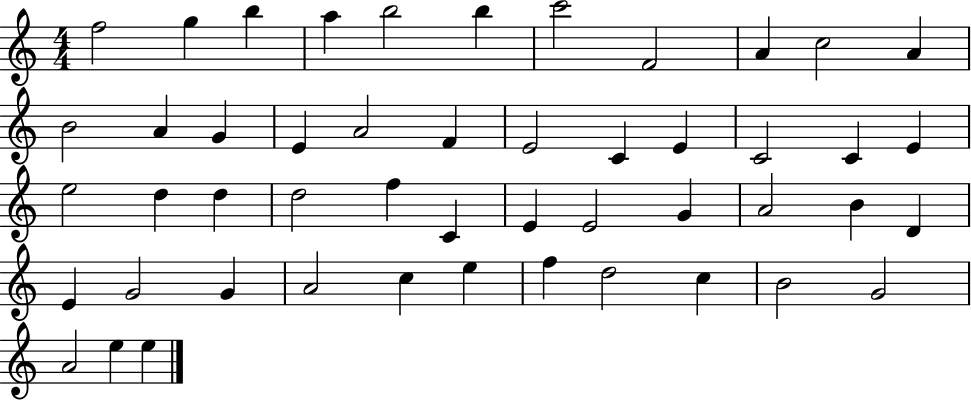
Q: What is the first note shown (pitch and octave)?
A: F5